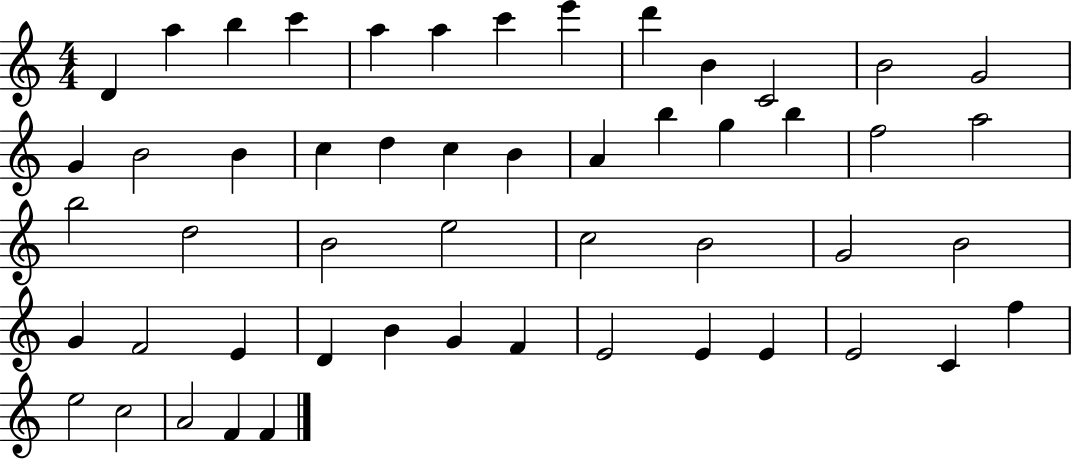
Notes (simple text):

D4/q A5/q B5/q C6/q A5/q A5/q C6/q E6/q D6/q B4/q C4/h B4/h G4/h G4/q B4/h B4/q C5/q D5/q C5/q B4/q A4/q B5/q G5/q B5/q F5/h A5/h B5/h D5/h B4/h E5/h C5/h B4/h G4/h B4/h G4/q F4/h E4/q D4/q B4/q G4/q F4/q E4/h E4/q E4/q E4/h C4/q F5/q E5/h C5/h A4/h F4/q F4/q